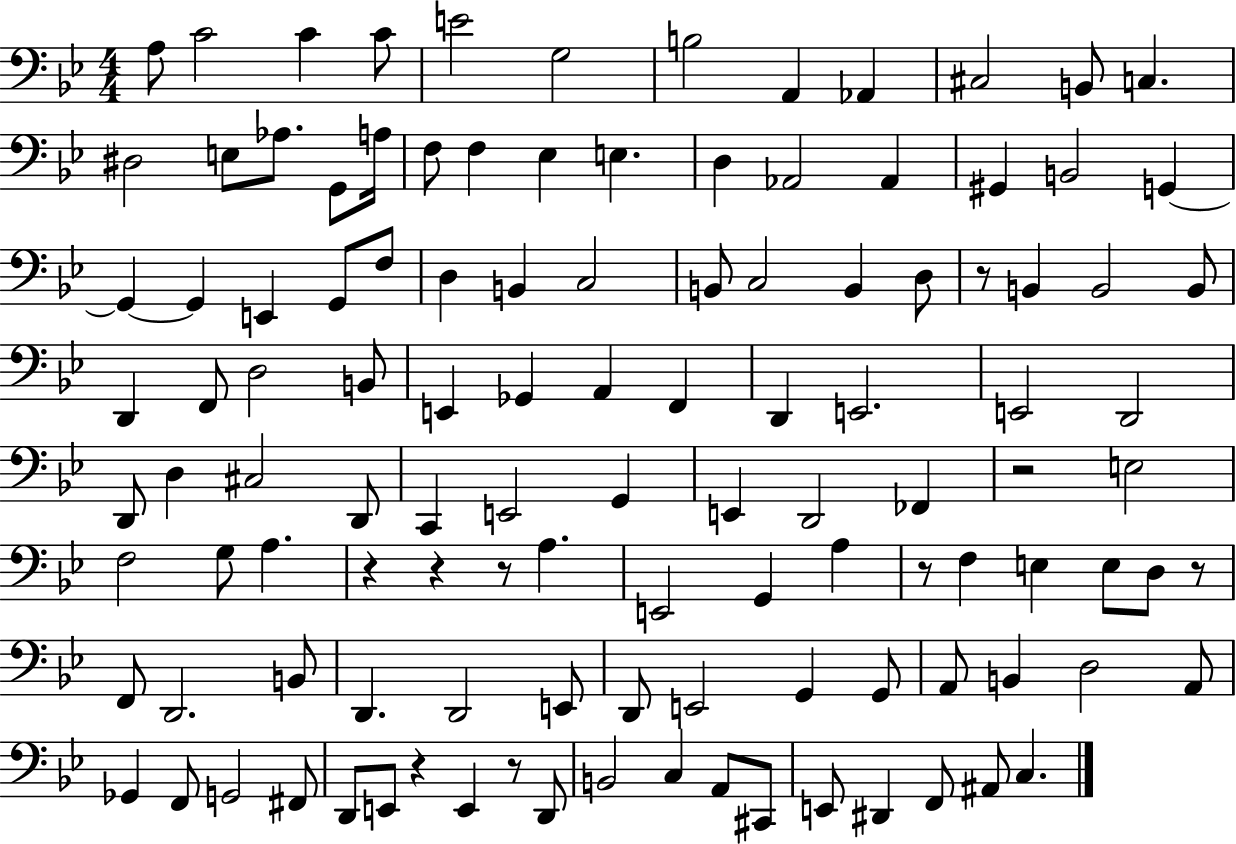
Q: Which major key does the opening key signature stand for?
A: Bb major